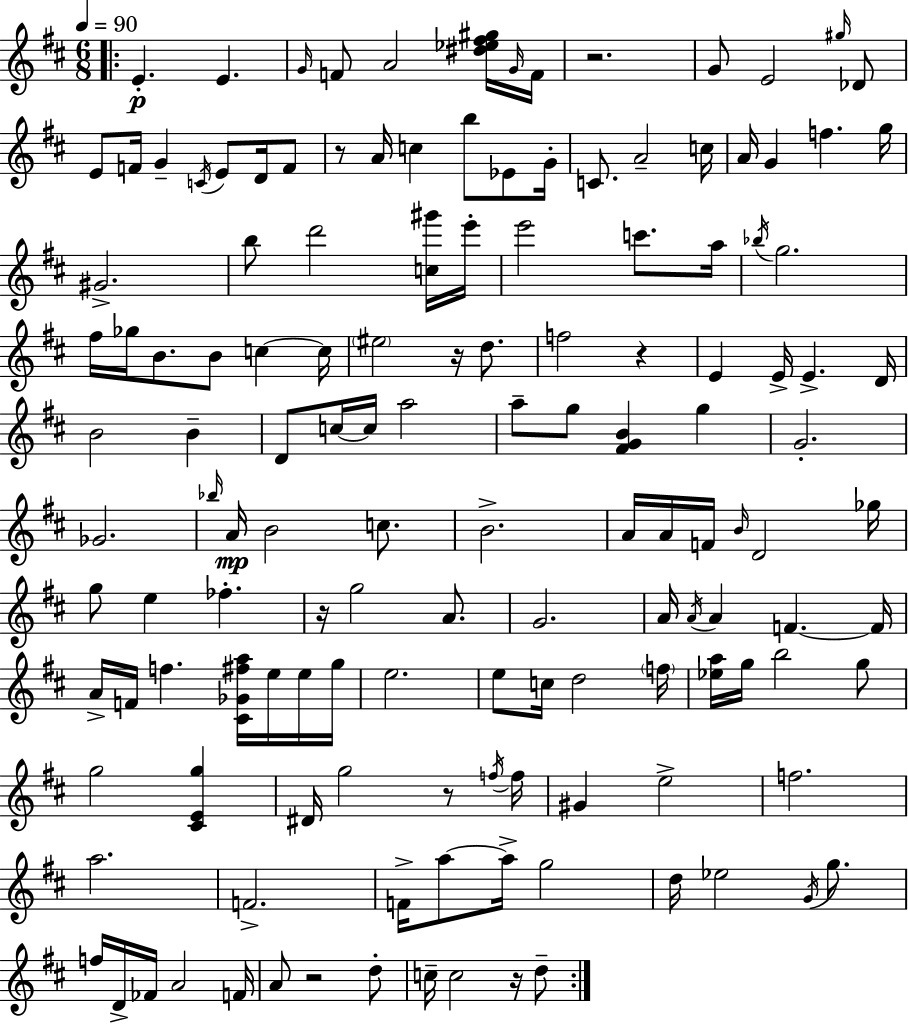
X:1
T:
M:6/8
L:1/8
Q:1/4=90
K:D
|: !p!.E3 E3 | {G/2} =F A4 [^d_e^f^g]/2 {=G/2} =F/2 | z6 | G E4 {^g/2} _D |
E =F/2 !tenuto!G2 {/=C/2} E D/2 =F | z A/2 =c2 b _E .G/2 | =C3/2 !tenuto!A4 =c/2 | A/2 G2 =f3 g/2 |
!accent!^G6 | b d'4 [=c^g']/2 .e'/2 | e'4 =c'3/2 a/2 | {/_b/2} g6 |
f/2 _g/2 B3/2 B =c2- =c/2 | ^e4 z/2 d3/2 | =f4 z2 | E2 !accent!E/2 !accent!E3 D/2 |
B4 !tenuto!B2 | D =c/2- =c/2 a4 | !tenuto!a g [FGB]2 g2 | .G6 |
_G6 | {_b/2} !mp!A/2 =B4 =c3/2 | !accent!B6 | A/2 A/2 =F/2 {B/2} D4 _g/2 |
g e2 ._f3 | z/2 g4 A3/2 | G6 | A/2 {/A/2} A2 =F3- =F/2 |
!accent!A/2 =F/2 =f3 [C_G^fa]/2 e/2 e/2 =g/2 | e6 | e =c/2 d4 =f/2 | [_ea]/2 g/2 b4 g |
g4 [CEg]2 | ^D/2 g4 z {/=f/2} =f/2 | ^G2 !accent!e4 | =f6 |
a6 | !accent!=F6 | !accent!=F/2 a- !accent!a/2 g4 | d/2 _e4 {/G/2} g3/2 |
=f/2 !accent!D/2 _F/2 A4 =F/2 | A z4 .d | !tenuto!=c/2 =c4 z/2 !tenuto!d :|